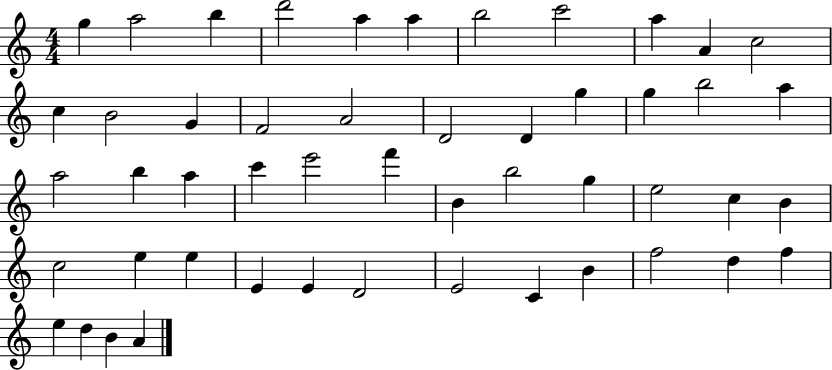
{
  \clef treble
  \numericTimeSignature
  \time 4/4
  \key c \major
  g''4 a''2 b''4 | d'''2 a''4 a''4 | b''2 c'''2 | a''4 a'4 c''2 | \break c''4 b'2 g'4 | f'2 a'2 | d'2 d'4 g''4 | g''4 b''2 a''4 | \break a''2 b''4 a''4 | c'''4 e'''2 f'''4 | b'4 b''2 g''4 | e''2 c''4 b'4 | \break c''2 e''4 e''4 | e'4 e'4 d'2 | e'2 c'4 b'4 | f''2 d''4 f''4 | \break e''4 d''4 b'4 a'4 | \bar "|."
}